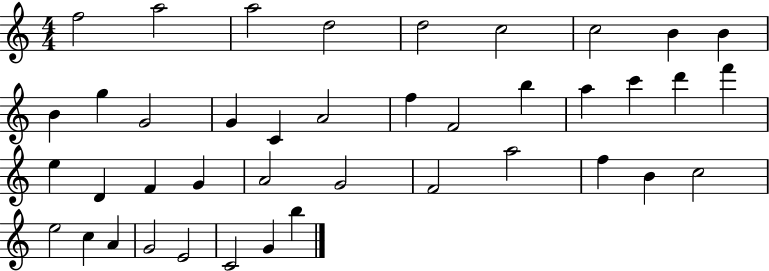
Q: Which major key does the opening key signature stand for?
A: C major